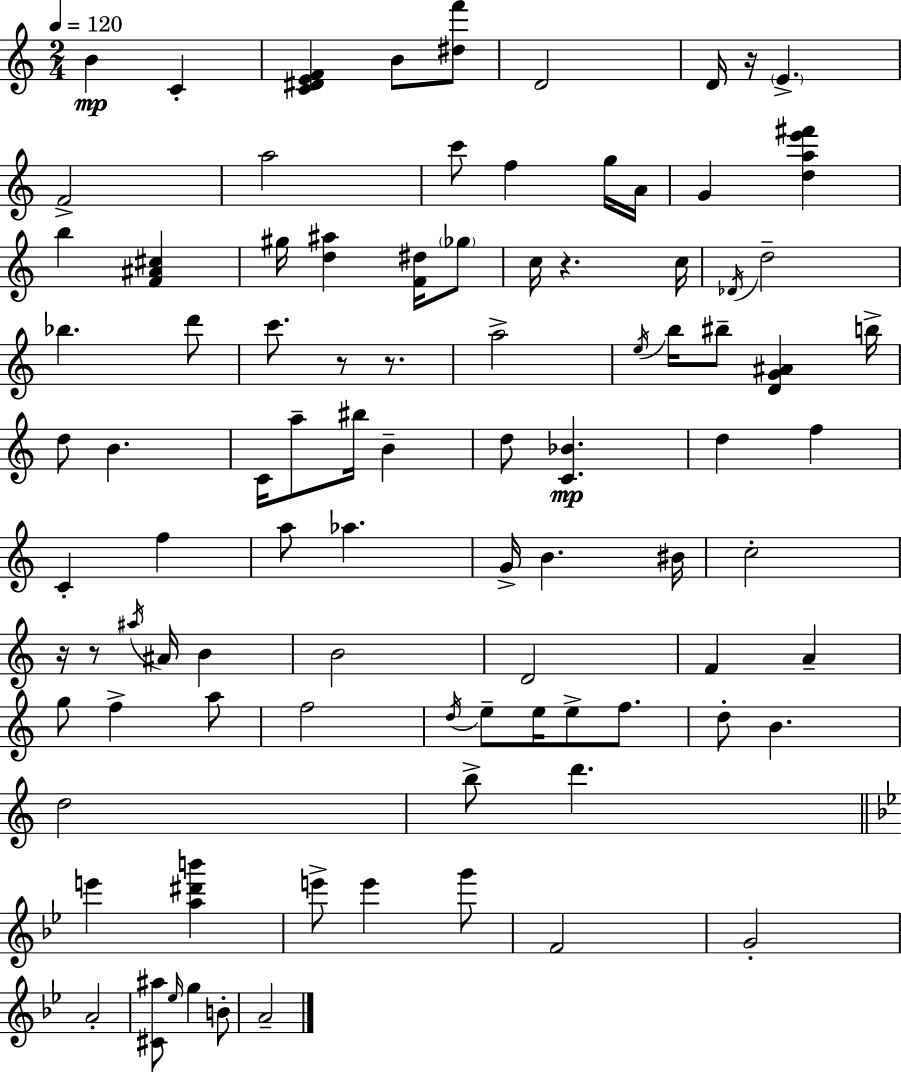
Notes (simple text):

B4/q C4/q [C4,D#4,E4,F4]/q B4/e [D#5,F6]/e D4/h D4/s R/s E4/q. F4/h A5/h C6/e F5/q G5/s A4/s G4/q [D5,A5,E6,F#6]/q B5/q [F4,A#4,C#5]/q G#5/s [D5,A#5]/q [F4,D#5]/s Gb5/e C5/s R/q. C5/s {Db4/s} D5/h Bb5/q. D6/e C6/e. R/e R/e. A5/h {E5/s} B5/s B#5/e [D4,G4,A#4]/q B5/s D5/e B4/q. C4/s A5/e B#5/s B4/q D5/e [C4,Bb4]/q. D5/q F5/q C4/q F5/q A5/e Ab5/q. G4/s B4/q. B#4/s C5/h R/s R/e {A#5/s} A#4/s B4/q B4/h D4/h F4/q A4/q G5/e F5/q A5/e F5/h {D5/s} E5/e E5/s E5/e F5/e. D5/e B4/q. D5/h B5/e D6/q. E6/q [A5,D#6,B6]/q E6/e E6/q G6/e F4/h G4/h A4/h [C#4,A#5]/e {Eb5/s} G5/q B4/e A4/h